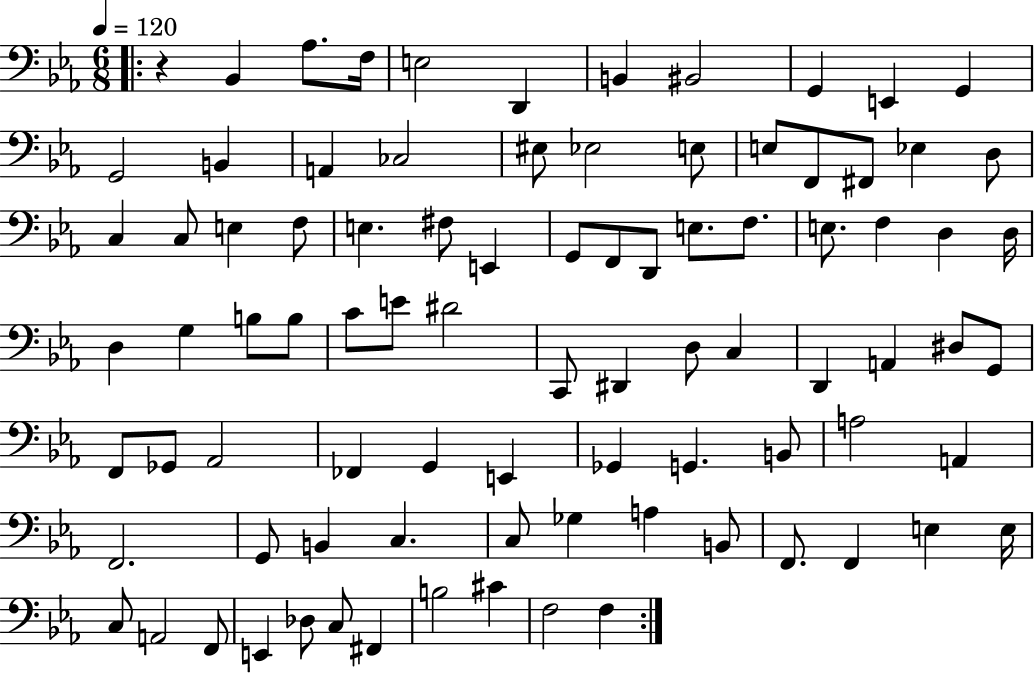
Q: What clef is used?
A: bass